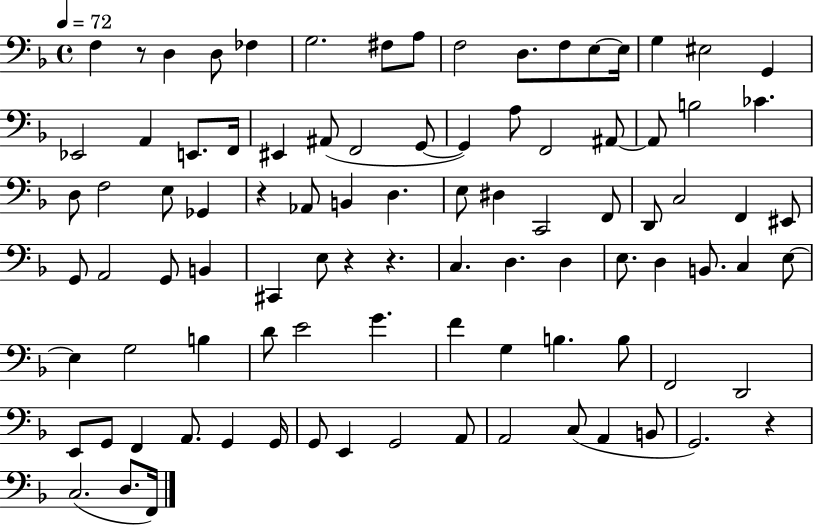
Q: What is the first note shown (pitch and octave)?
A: F3